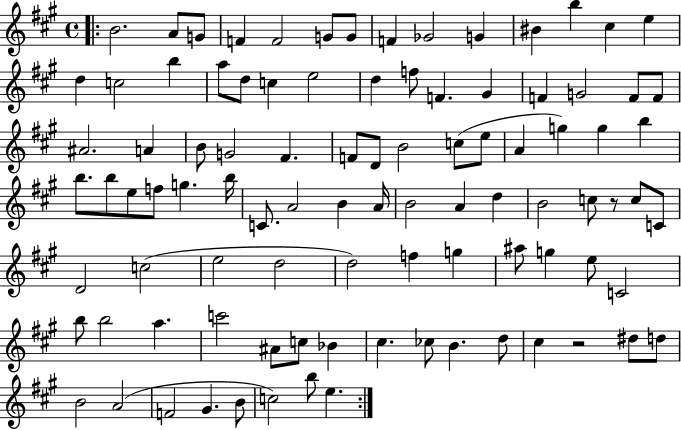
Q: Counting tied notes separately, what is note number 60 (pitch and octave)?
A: C4